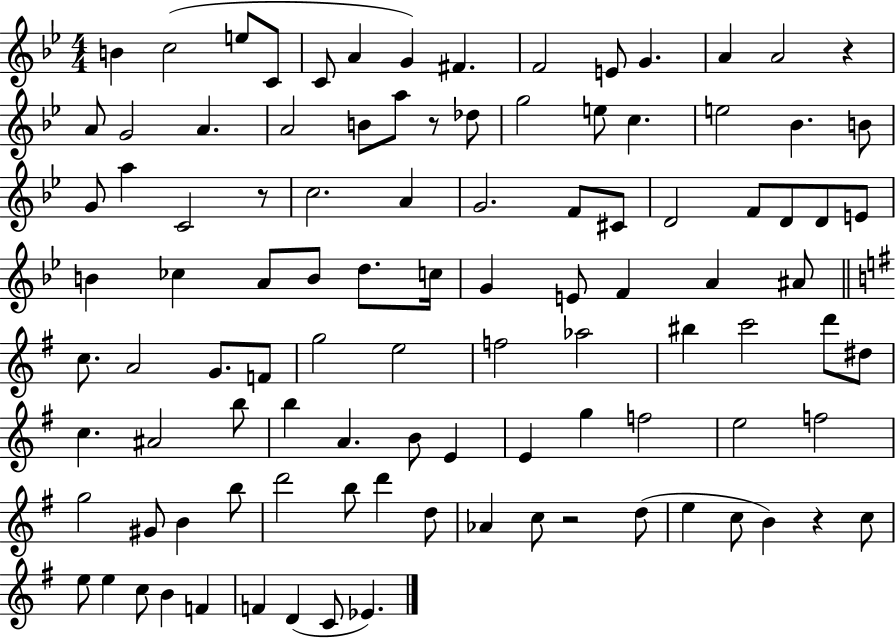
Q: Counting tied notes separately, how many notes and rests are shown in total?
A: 103